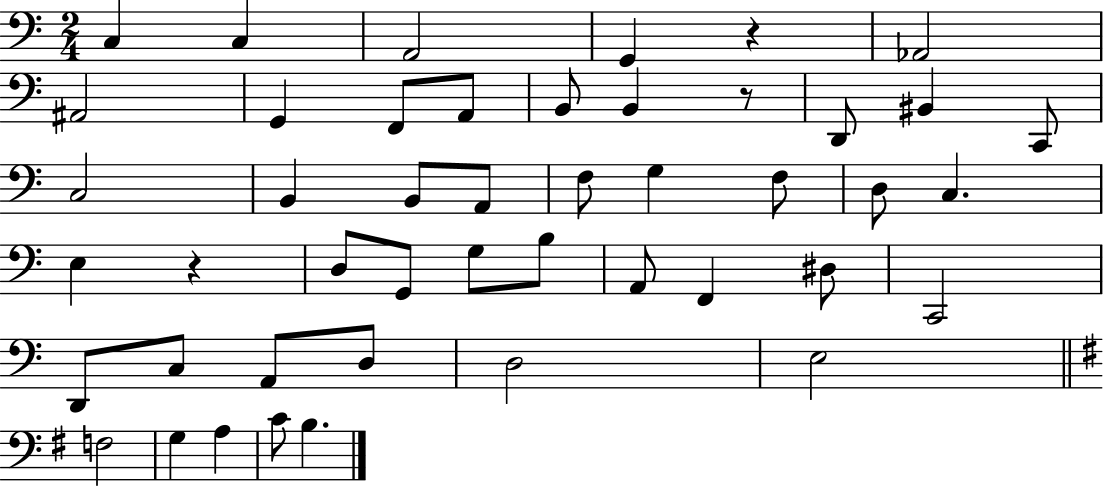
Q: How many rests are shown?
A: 3